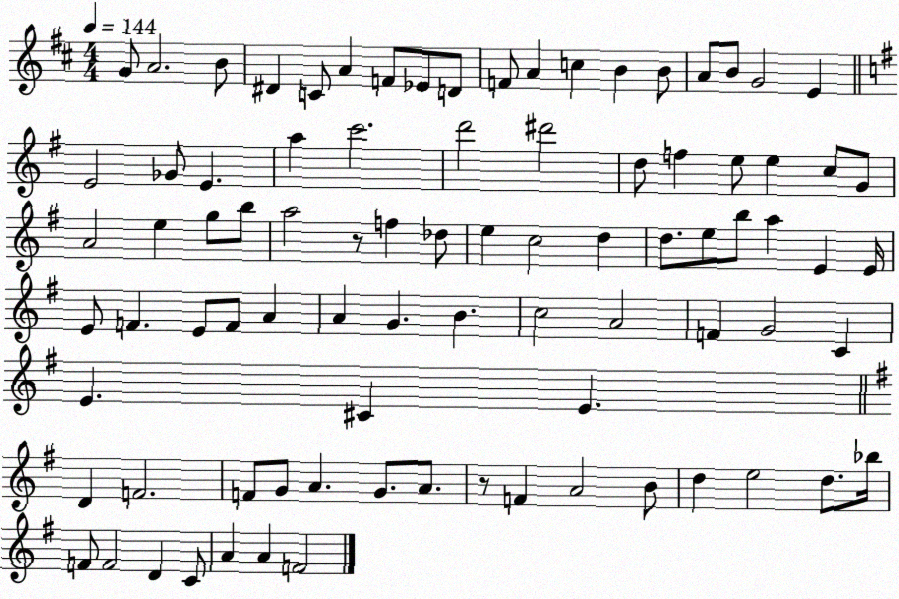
X:1
T:
M:4/4
L:1/8
Q:1/4=144
K:D
G A6 B | ^D2 =C A2 =F _E =D | =F A2 =c2 B2 B | A B G4 E2 ||
K:G
E4 _G E3 | a2 c'6 | d'4 ^d'4 | d =f2 e e2 c G |
A4 e2 g b | a4 z =f2 _d | e2 c4 d2 | d3/2 e b a2 E2 E/2 |
E =F3 E =F A2 | A2 G3 B3 | c4 A4 | =F2 G4 C2 |
E3 ^C2 E3 ||
K:Em
D2 =F6 | =F G A3 G3/2 A3/2 | z =F2 A4 B | d2 e4 d3/2 _b/2 |
=F =F4 D2 C | A2 A2 =F4 |]